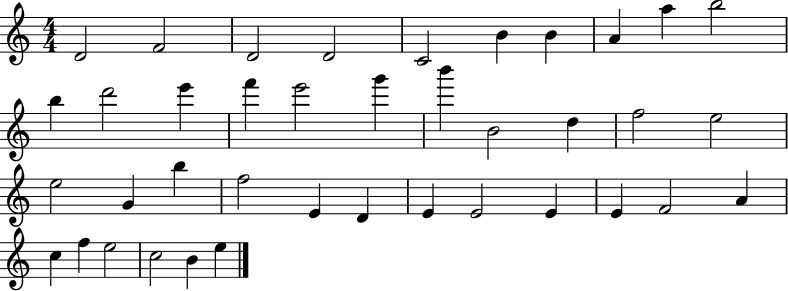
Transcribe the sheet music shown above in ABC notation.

X:1
T:
M:4/4
L:1/8
K:C
D4 F4 | D4 D4 | C4 B2 B2 | A2 a2 b4 |
b2 d'4 e'2 | f'2 e'4 g'2 | b'2 B4 d2 | f4 e4 |
e4 G2 b2 | f4 E2 D2 | E2 E4 E2 | E2 F4 A2 |
c2 f2 e4 | c4 B2 e2 |]